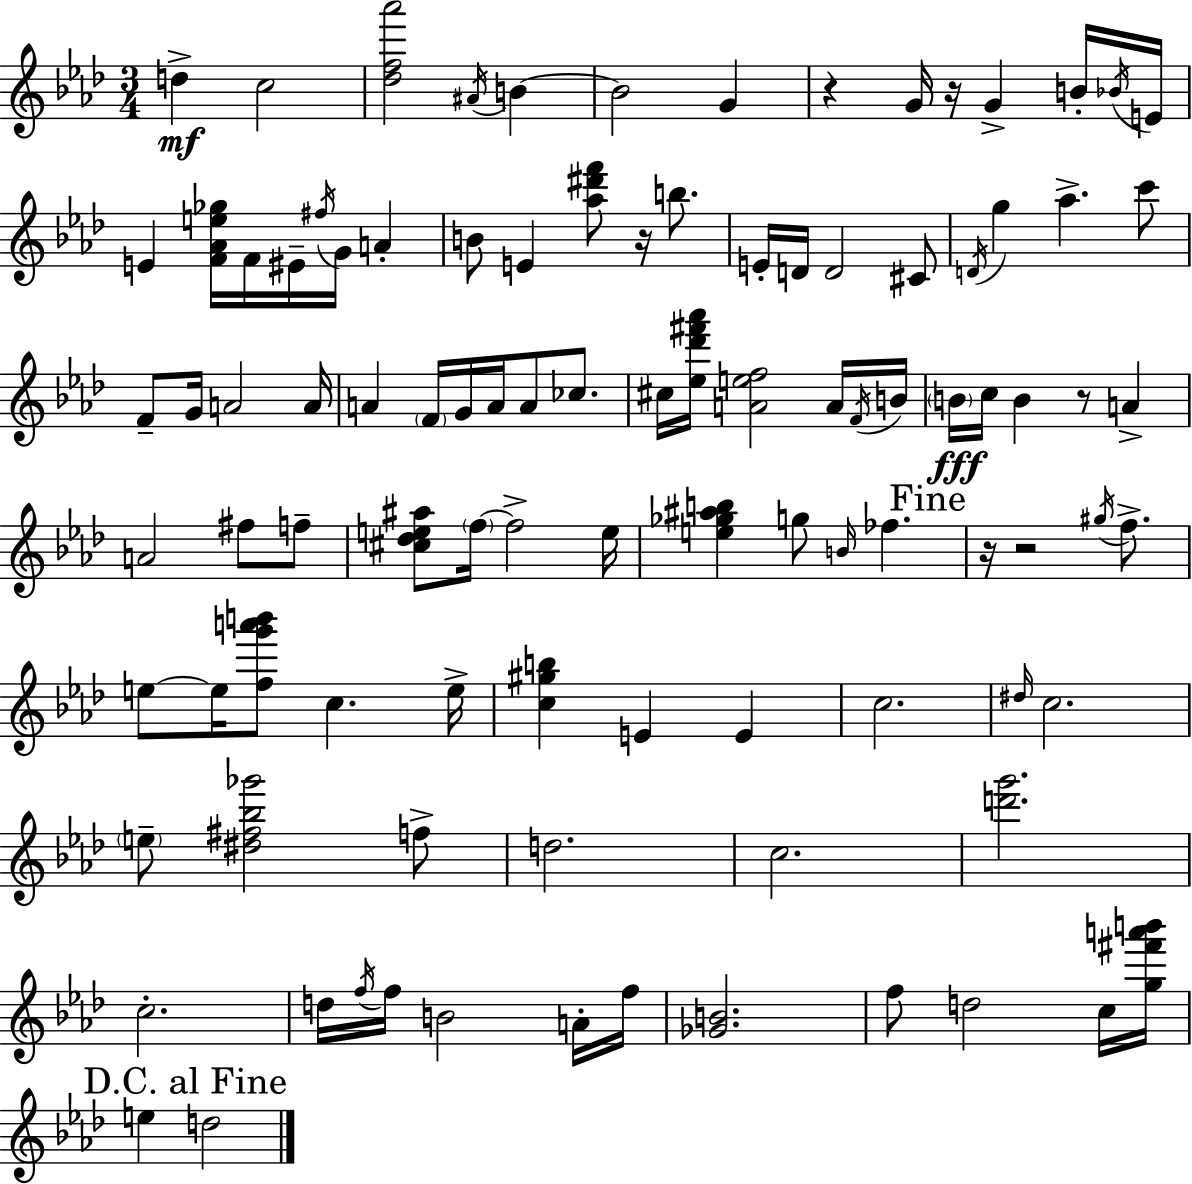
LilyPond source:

{
  \clef treble
  \numericTimeSignature
  \time 3/4
  \key aes \major
  d''4->\mf c''2 | <des'' f'' aes'''>2 \acciaccatura { ais'16 } b'4~ | b'2 g'4 | r4 g'16 r16 g'4-> b'16-. \acciaccatura { bes'16 } e'16 | \break e'4 <f' aes' e'' ges''>16 f'16 eis'16-- \acciaccatura { fis''16 } g'16 a'4-. | b'8 e'4 <aes'' dis''' f'''>8 r16 b''8. | e'16-. d'16 d'2 cis'8 | \acciaccatura { d'16 } g''4 aes''4.-> c'''8 | \break f'8-- g'16 a'2 a'16 | a'4 \parenthesize f'16 g'16 a'16 a'8 ces''8. | cis''16 <ees'' des''' fis''' aes'''>16 <a' e'' f''>2 a'16 \acciaccatura { f'16 } b'16 | \parenthesize b'16\fff c''16 b'4 r8 a'4-> | \break a'2 fis''8 f''8-- | <cis'' des'' e'' ais''>8 \parenthesize f''16~ f''2-> e''16 | <e'' ges'' ais'' b''>4 g''8 \grace { b'16 } fes''4. | \once \override Score.RehearsalMark.break-visibility = #begin-of-line-invisible \once \override Score.RehearsalMark.self-alignment-X = #RIGHT \mark "Fine" r16 r2 \acciaccatura { gis''16 } f''8.-> | \break e''8~ e''16 <f'' g''' a''' b'''>8 c''4. e''16-> | <c'' gis'' b''>4 e'4 e'4 | c''2. | \grace { dis''16 } c''2. | \break \parenthesize e''8-- <dis'' fis'' bes'' ges'''>2 f''8-> | d''2. | c''2. | <d''' g'''>2. | \break c''2.-. | d''16 \acciaccatura { f''16 } f''16 b'2 a'16-. f''16 | <ges' b'>2. | f''8 d''2 c''16 <g'' fis''' a''' b'''>16 | \break e''4 d''2 | \once \override Score.RehearsalMark.break-visibility = #begin-of-line-invisible \once \override Score.RehearsalMark.self-alignment-X = #RIGHT \mark "D.C. al Fine" \bar "|."
}